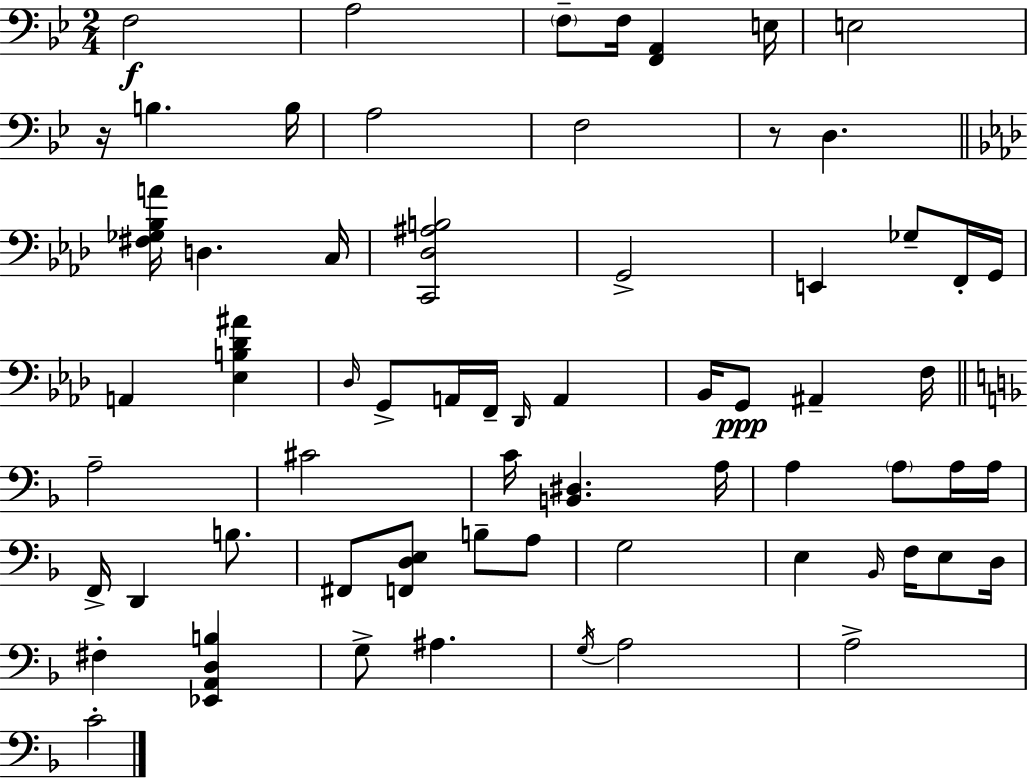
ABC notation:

X:1
T:
M:2/4
L:1/8
K:Gm clef=bass
!f!F,4 | A,4 | !tenuto!F, F,/2 [F,,A,,]2 =E,/2 | =E,4 |
z/2 =B,3 =B,/2 | A,4 | F,4 | z D,3 ||
K:Ab clef=bass
[^F,_G,B,=A]/2 =D,3 C,/2 | [C,,D,^A,=B,]4 | !accent!G,,4 | =E,,2 !tenuto!_G, .F,,/2 =G,,/2 |
=A,,2 [E,=B,D^A]2 | {D,/2} !accent!G,, =A,,/2 !tenuto!F,,/2 {D,,/2} =A,,2 | B,,/2 !ppp!G,, !tenuto!^A,,2 F,/2 ||
K:F clef=bass
!tenuto!A,4 | ^C4 | C/2 [=B,,^D,]3 A,/2 | A,2 A, A,/2 A,/2 |
!accent!F,,/2 D,,2 =B,3/2 | ^F,, [=F,,D,E,] !tenuto!=B, A, | G,4 | E,2 {B,,/2} F,/2 E, D,/2 |
.^F,2 [_E,,A,,D,=B,]2 | !accent!G, ^A,3 | {/G,/2} A,4 | !accent!A,4 |
.C4 |]